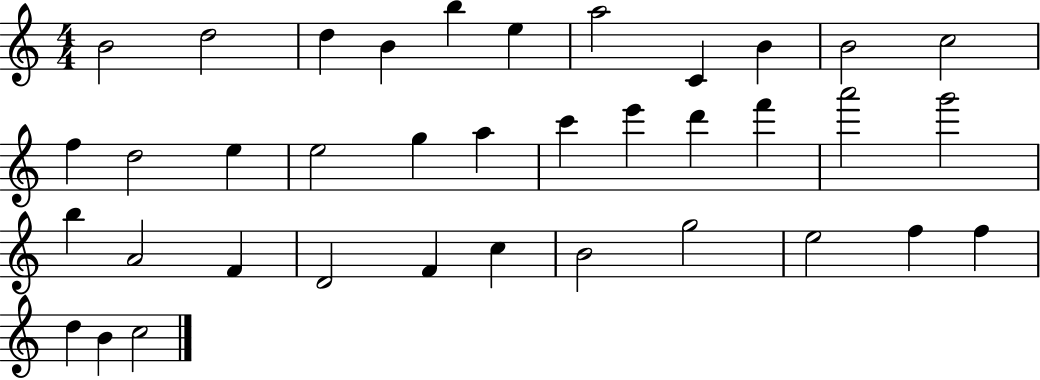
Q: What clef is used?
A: treble